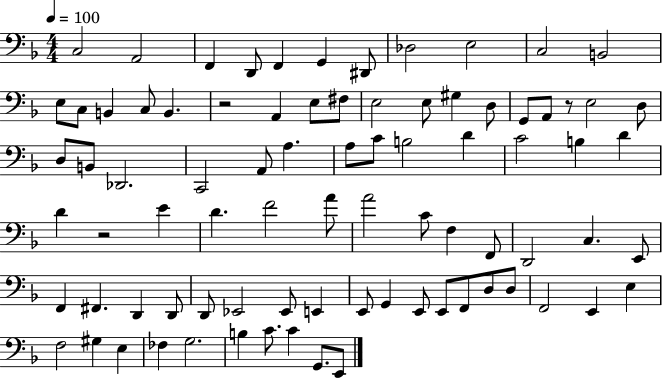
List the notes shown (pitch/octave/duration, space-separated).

C3/h A2/h F2/q D2/e F2/q G2/q D#2/e Db3/h E3/h C3/h B2/h E3/e C3/e B2/q C3/e B2/q. R/h A2/q E3/e F#3/e E3/h E3/e G#3/q D3/e G2/e A2/e R/e E3/h D3/e D3/e B2/e Db2/h. C2/h A2/e A3/q. A3/e C4/e B3/h D4/q C4/h B3/q D4/q D4/q R/h E4/q D4/q. F4/h A4/e A4/h C4/e F3/q F2/e D2/h C3/q. E2/e F2/q F#2/q. D2/q D2/e D2/e Eb2/h Eb2/e E2/q E2/e G2/q E2/e E2/e F2/e D3/e D3/e F2/h E2/q E3/q F3/h G#3/q E3/q Fb3/q G3/h. B3/q C4/e. C4/q G2/e. E2/e